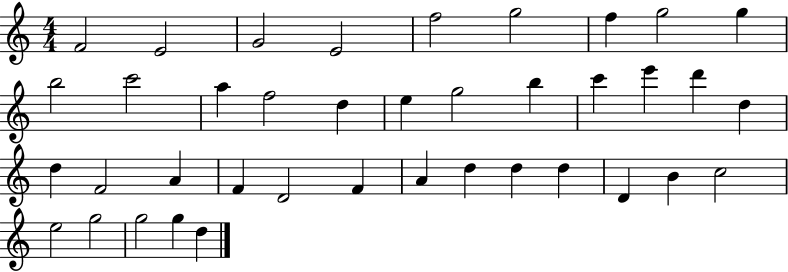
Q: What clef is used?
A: treble